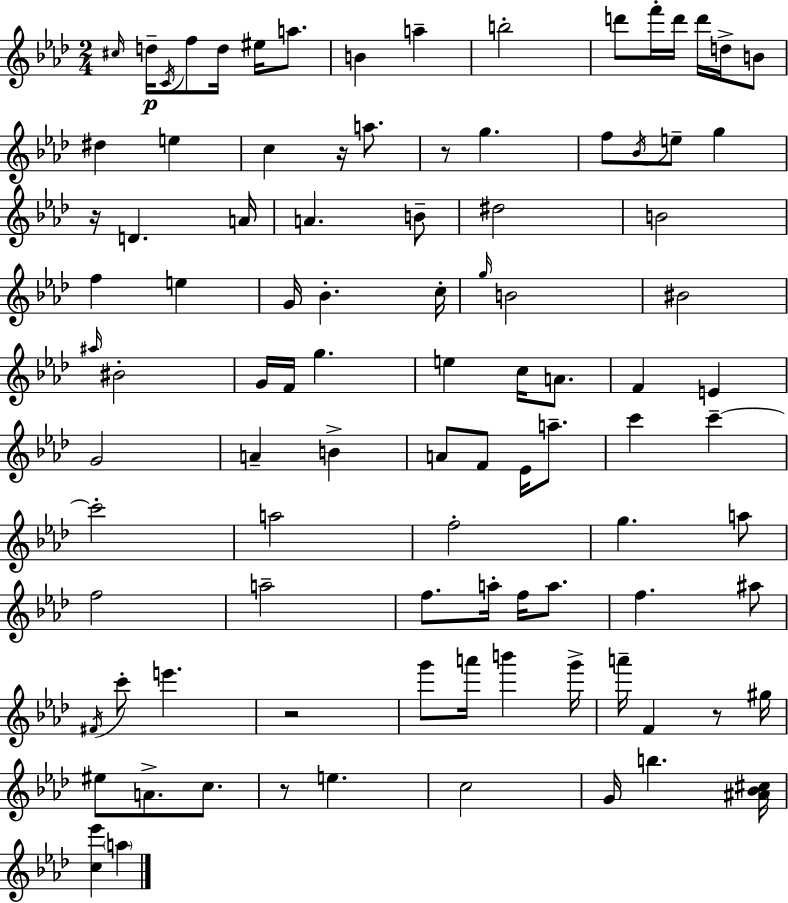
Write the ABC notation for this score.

X:1
T:
M:2/4
L:1/8
K:Fm
{^c/2} !p!!tenuto!=d/2 {/=C/2} f =d/2 ^e/2 =a3/2 | =B2 !tenuto!=a2 | .=b4 | =d' .f'/2 =d'/2 =d'/2 !accent!=d/2 =B |
^d2 =e2 | c2 z/2 =a3/2 | z g3 | f {/B/2} !tenuto!=e g2 |
z/2 =D3 =A/2 | =A3 !tenuto!=B | ^d4 | =B4 |
f2 =e2 | G/2 .B3 .c/2 | {g/2} =B4 | ^B4 |
{^a/2} .^B4 | G/2 F/2 g3 | =e2 c/2 =A3/2 | F2 =E2 |
G4 | !tenuto!=A2 !accent!=B2 | =A F E/2 !tenuto!=a3/2 | c'2 !tenuto!c'2- |
.c'4 | =a4 | .f4 | g3 =a |
f4 | !tenuto!=a4 | f3/2 .=a/2 f/2 =a3/2 | f3 ^a |
{/^F/2} .c' =e'3 | z4 | g' =a'/2 =b'2 !accent!g'/2 | !tenuto!=a'/2 F2 z ^g/2 |
^e !accent!=A3/2 c3/2 | z =e3 | c4 | G/2 =b3 [^A_B^c]/2 |
[ce']2 =a2 |]